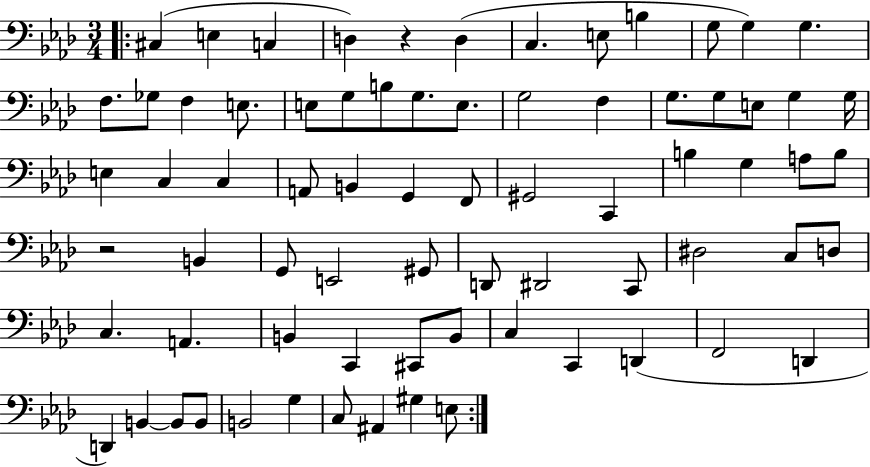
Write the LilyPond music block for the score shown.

{
  \clef bass
  \numericTimeSignature
  \time 3/4
  \key aes \major
  \repeat volta 2 { \bar ".|:" cis4( e4 c4 | d4) r4 d4( | c4. e8 b4 | g8 g4) g4. | \break f8. ges8 f4 e8. | e8 g8 b8 g8. e8. | g2 f4 | g8. g8 e8 g4 g16 | \break e4 c4 c4 | a,8 b,4 g,4 f,8 | gis,2 c,4 | b4 g4 a8 b8 | \break r2 b,4 | g,8 e,2 gis,8 | d,8 dis,2 c,8 | dis2 c8 d8 | \break c4. a,4. | b,4 c,4 cis,8 b,8 | c4 c,4 d,4( | f,2 d,4 | \break d,4) b,4~ b,8 b,8 | b,2 g4 | c8 ais,4 gis4 e8 | }
}